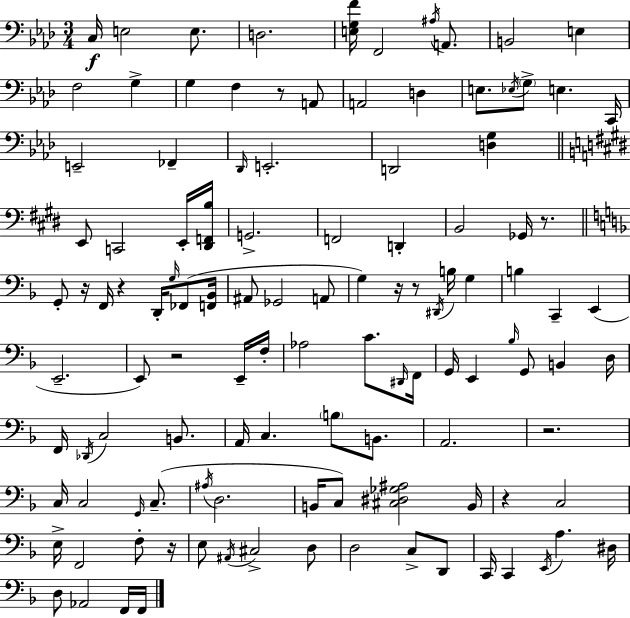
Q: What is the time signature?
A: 3/4